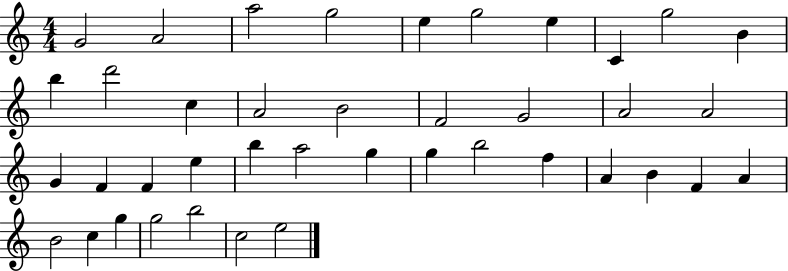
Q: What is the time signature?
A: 4/4